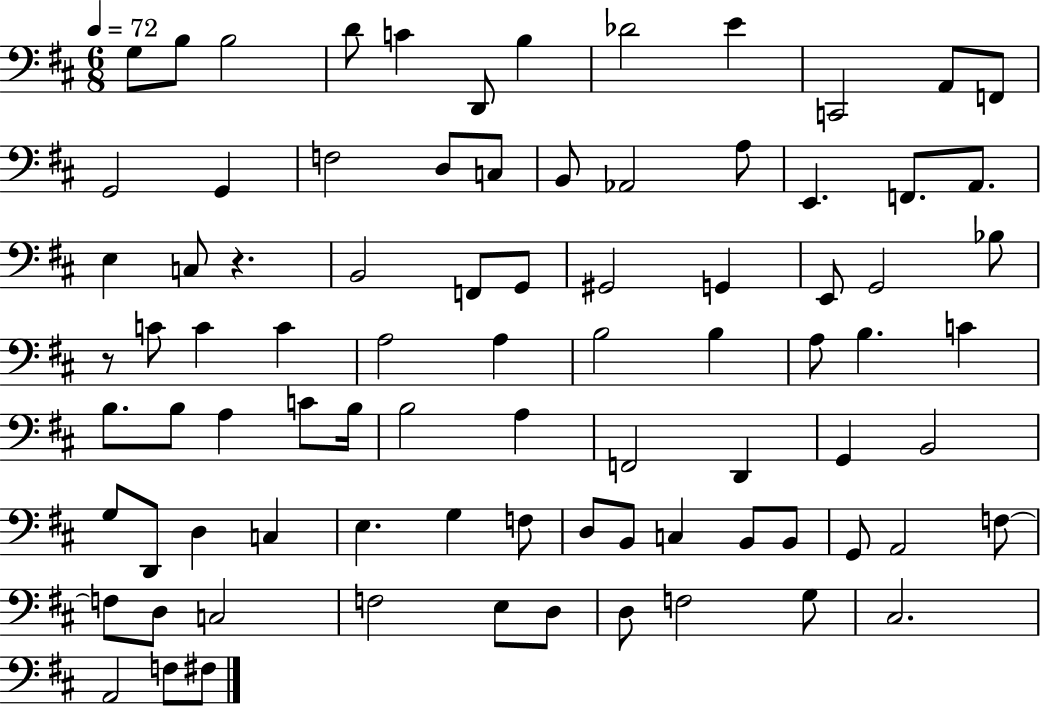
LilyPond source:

{
  \clef bass
  \numericTimeSignature
  \time 6/8
  \key d \major
  \tempo 4 = 72
  g8 b8 b2 | d'8 c'4 d,8 b4 | des'2 e'4 | c,2 a,8 f,8 | \break g,2 g,4 | f2 d8 c8 | b,8 aes,2 a8 | e,4. f,8. a,8. | \break e4 c8 r4. | b,2 f,8 g,8 | gis,2 g,4 | e,8 g,2 bes8 | \break r8 c'8 c'4 c'4 | a2 a4 | b2 b4 | a8 b4. c'4 | \break b8. b8 a4 c'8 b16 | b2 a4 | f,2 d,4 | g,4 b,2 | \break g8 d,8 d4 c4 | e4. g4 f8 | d8 b,8 c4 b,8 b,8 | g,8 a,2 f8~ | \break f8 d8 c2 | f2 e8 d8 | d8 f2 g8 | cis2. | \break a,2 f8 fis8 | \bar "|."
}